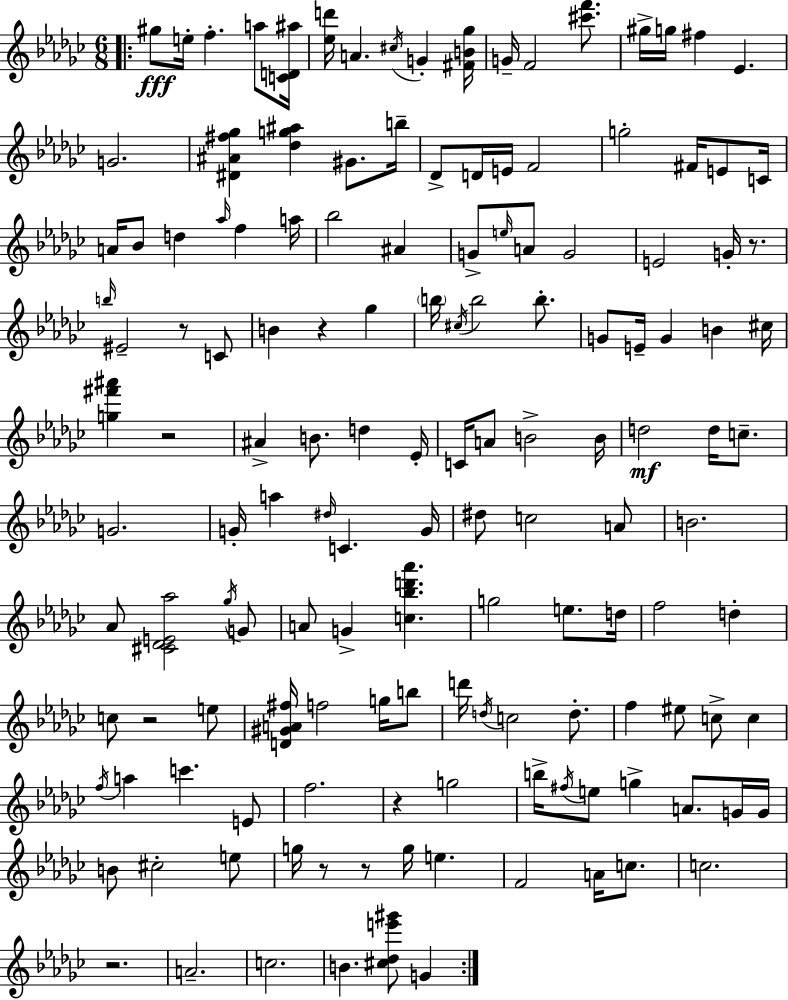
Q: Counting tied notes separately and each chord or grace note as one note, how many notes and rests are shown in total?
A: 143